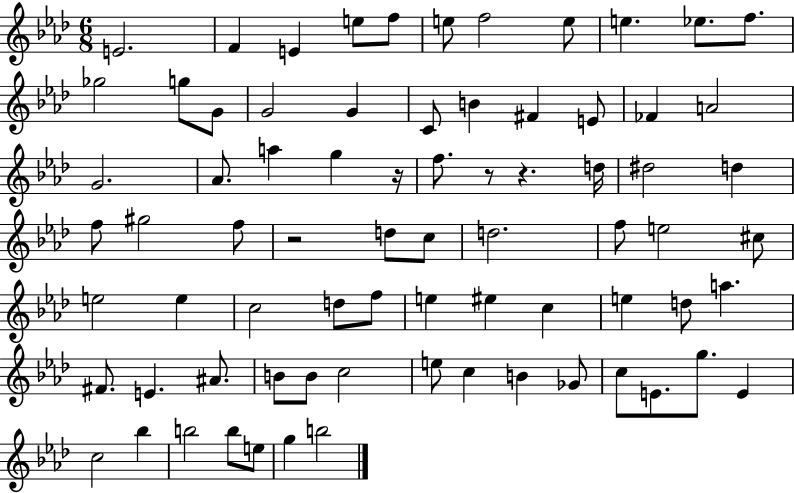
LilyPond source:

{
  \clef treble
  \numericTimeSignature
  \time 6/8
  \key aes \major
  e'2. | f'4 e'4 e''8 f''8 | e''8 f''2 e''8 | e''4. ees''8. f''8. | \break ges''2 g''8 g'8 | g'2 g'4 | c'8 b'4 fis'4 e'8 | fes'4 a'2 | \break g'2. | aes'8. a''4 g''4 r16 | f''8. r8 r4. d''16 | dis''2 d''4 | \break f''8 gis''2 f''8 | r2 d''8 c''8 | d''2. | f''8 e''2 cis''8 | \break e''2 e''4 | c''2 d''8 f''8 | e''4 eis''4 c''4 | e''4 d''8 a''4. | \break fis'8. e'4. ais'8. | b'8 b'8 c''2 | e''8 c''4 b'4 ges'8 | c''8 e'8. g''8. e'4 | \break c''2 bes''4 | b''2 b''8 e''8 | g''4 b''2 | \bar "|."
}